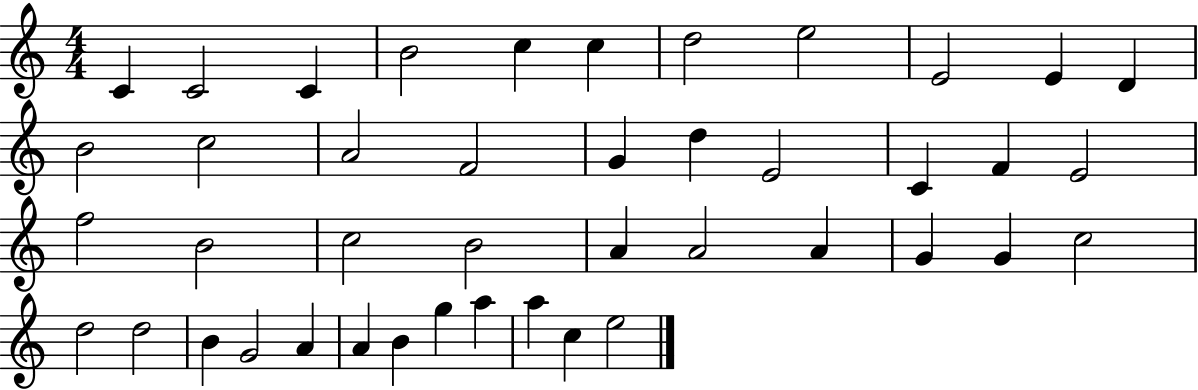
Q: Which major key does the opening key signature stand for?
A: C major